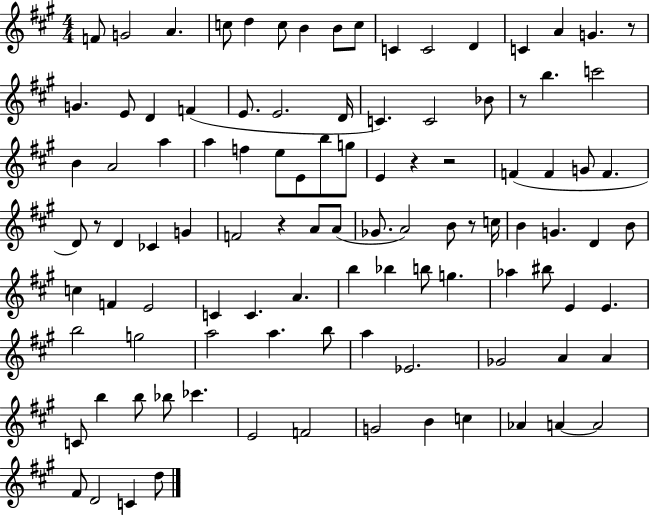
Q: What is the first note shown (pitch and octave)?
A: F4